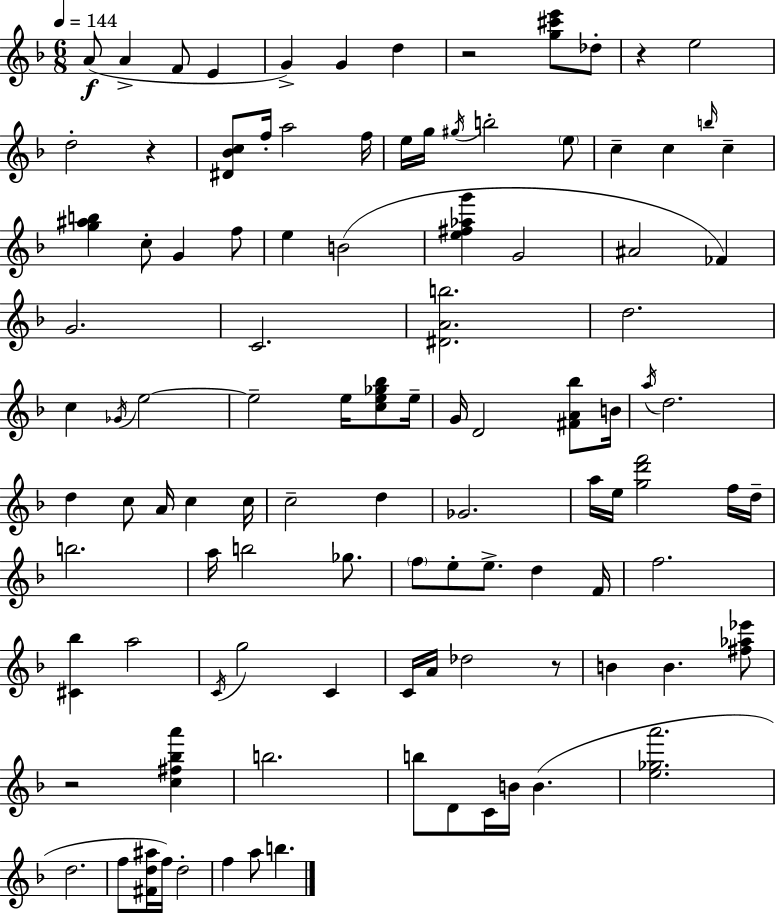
X:1
T:
M:6/8
L:1/8
Q:1/4=144
K:Dm
(!f!A !accent!A2 F E2 | !accent!G2) G2 d2 | z4 [g^c'e'] ._d | z2 e4 |
.d4 z2 | [^DBc] .f/2 a4 f/2 | e/2 g/2 {/^g/2} .=b4 e | !tenuto!c2 c2 {=b/2} !tenuto!c2 |
[g^a=b]2 .c G2 f | e2 (=B4 | [e^f_ag']2 G4 | ^A4 _F2) |
G6 | C6 | [^DA=b]6 | d6 |
c2 {/_G/2} e4- | !tenuto!e4 e/2 [ce_gb] !tenuto!e/2 | G/2 D4 [^FAb] =B/2 | {/a/2} d6 |
d2 c A/2 c2 c/2 | !tenuto!c4 d2 | _G6 | a/2 e/2 [gd'f']4 f/2 !tenuto!d/2 |
=b6 | a/2 =b4 _g3/2 | f .e !accent!e3/2 d2 F/2 | f6 |
[^Cb]2 a4 | {/C/2} g4 C2 | C/2 A/2 _d4 z | =B2 =B3 [^f_a_e'] |
z4 [c^fba']2 | =b6 | =b D C/2 =B/2 (=B3 | [e_ga']6 |
d6 | f [^Fd^a]/2 =f/2) .d4 | f2 a =b3 |]